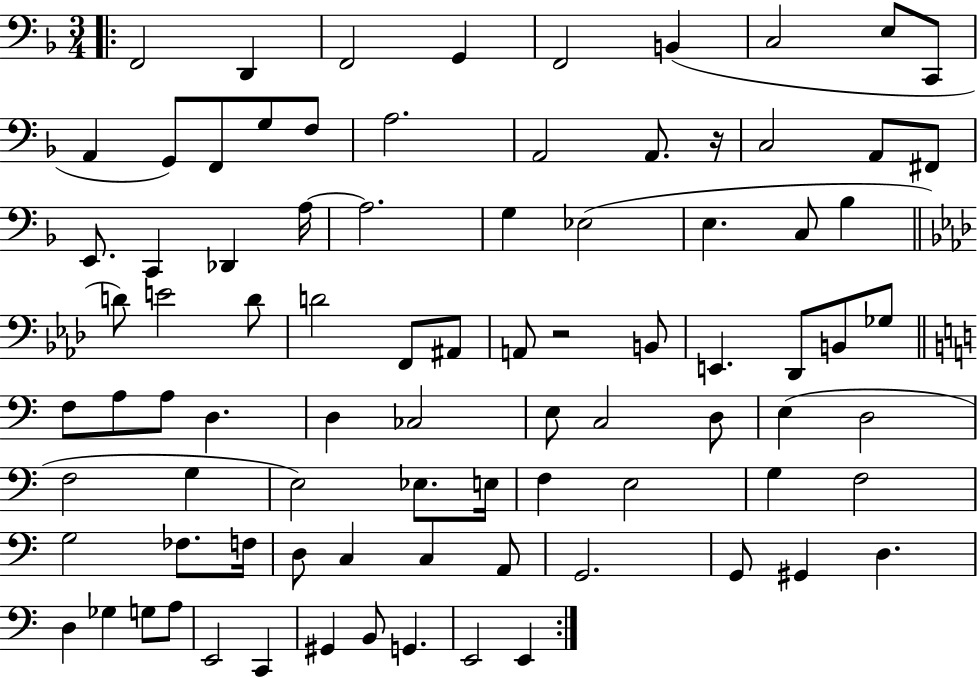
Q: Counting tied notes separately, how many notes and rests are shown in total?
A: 86